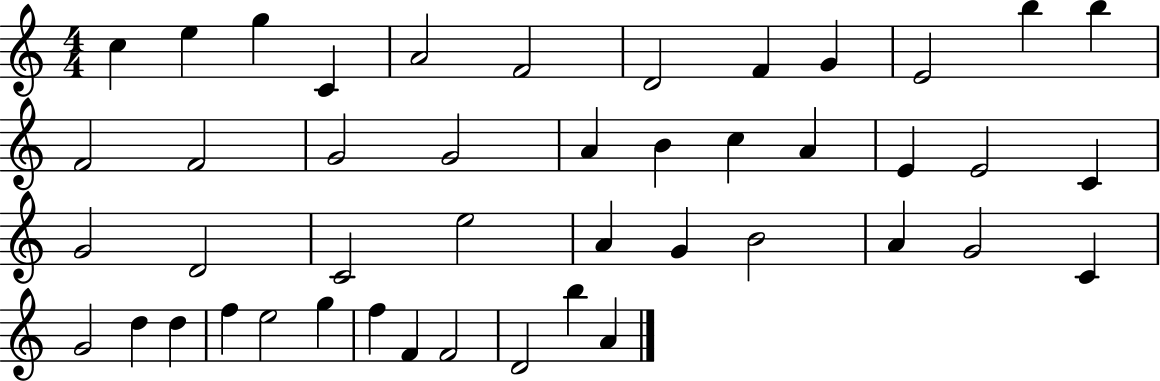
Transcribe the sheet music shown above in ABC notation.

X:1
T:
M:4/4
L:1/8
K:C
c2 e2 g2 C2 | A4 F4 | D4 F2 G2 | E4 b2 b2 |
F4 F4 | G4 G4 | A2 B2 c2 A2 | E2 E4 C2 |
G4 D4 | C4 e4 | A2 G2 B4 | A2 G4 C2 |
G4 d2 d2 | f2 e4 g2 | f2 F2 F4 | D4 b2 A2 |]